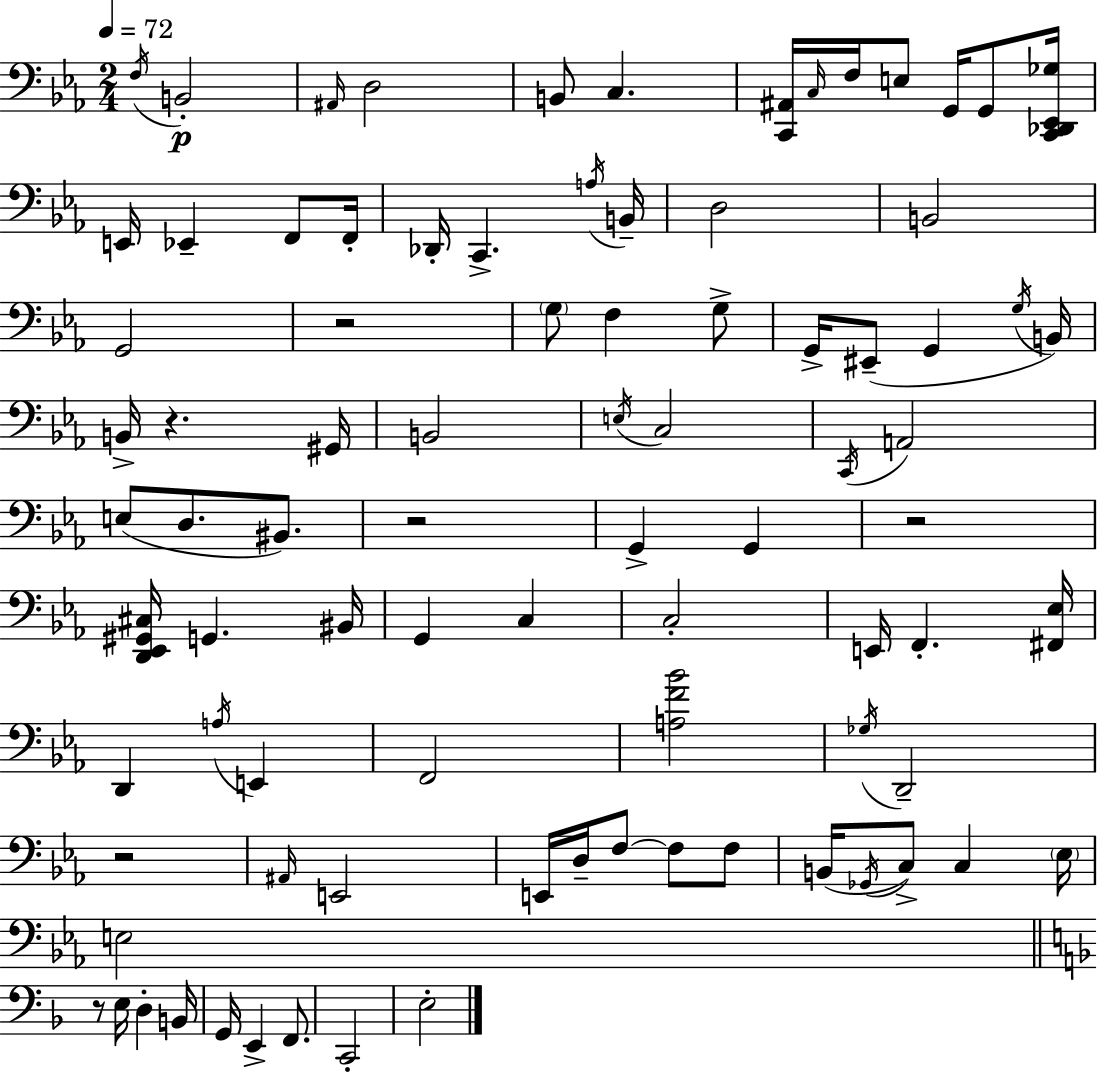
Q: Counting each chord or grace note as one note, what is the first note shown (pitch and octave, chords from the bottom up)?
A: F3